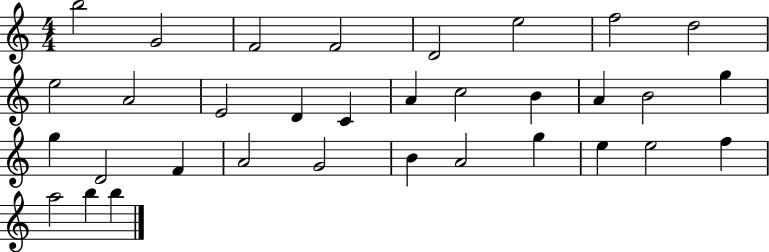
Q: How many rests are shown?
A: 0